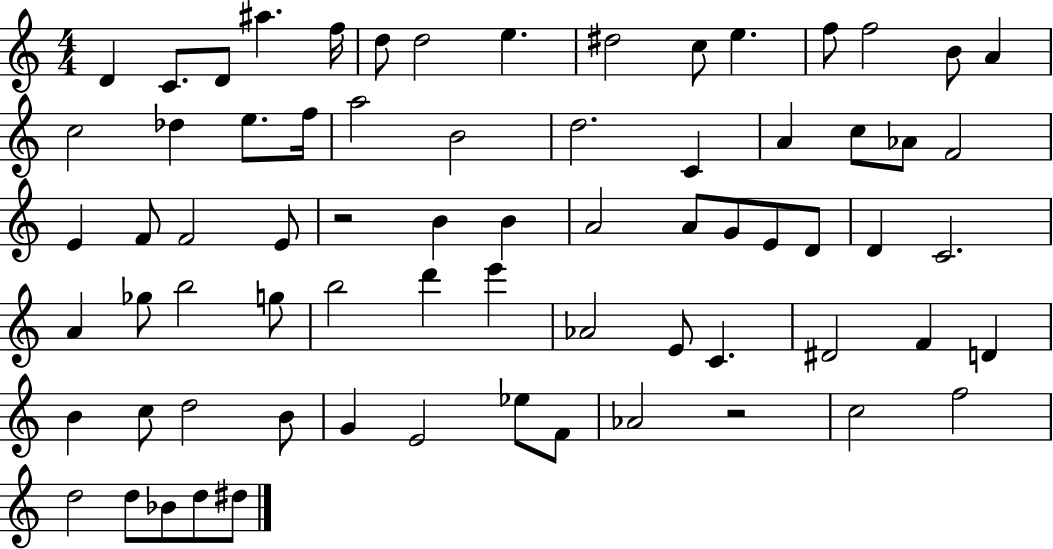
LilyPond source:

{
  \clef treble
  \numericTimeSignature
  \time 4/4
  \key c \major
  d'4 c'8. d'8 ais''4. f''16 | d''8 d''2 e''4. | dis''2 c''8 e''4. | f''8 f''2 b'8 a'4 | \break c''2 des''4 e''8. f''16 | a''2 b'2 | d''2. c'4 | a'4 c''8 aes'8 f'2 | \break e'4 f'8 f'2 e'8 | r2 b'4 b'4 | a'2 a'8 g'8 e'8 d'8 | d'4 c'2. | \break a'4 ges''8 b''2 g''8 | b''2 d'''4 e'''4 | aes'2 e'8 c'4. | dis'2 f'4 d'4 | \break b'4 c''8 d''2 b'8 | g'4 e'2 ees''8 f'8 | aes'2 r2 | c''2 f''2 | \break d''2 d''8 bes'8 d''8 dis''8 | \bar "|."
}